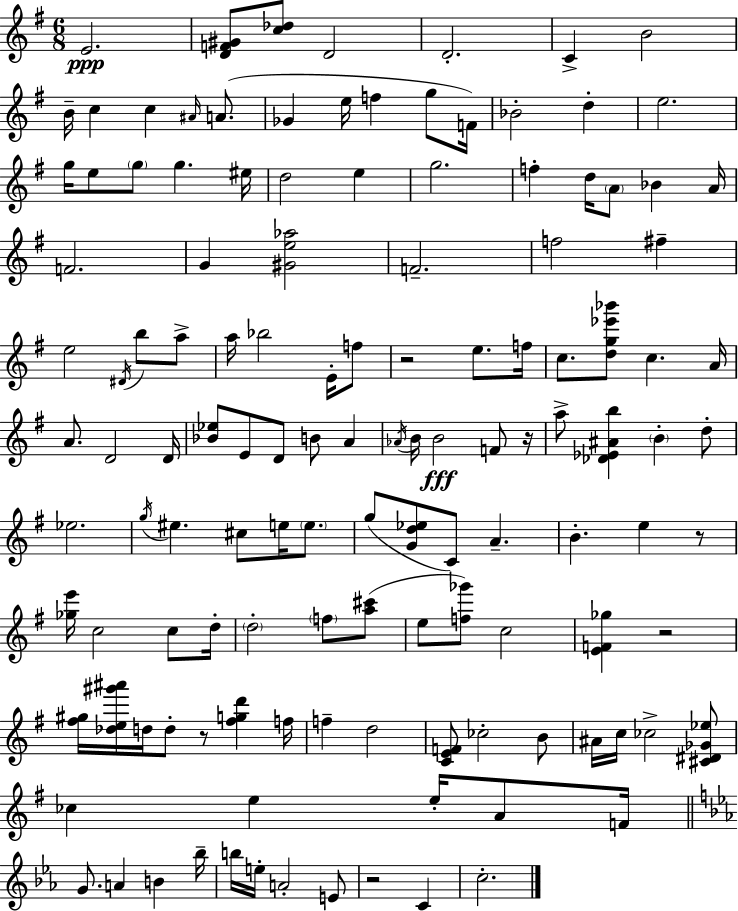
{
  \clef treble
  \numericTimeSignature
  \time 6/8
  \key g \major
  e'2.\ppp | <d' f' gis'>8 <c'' des''>8 d'2 | d'2.-. | c'4-> b'2 | \break b'16-- c''4 c''4 \grace { ais'16 } a'8.( | ges'4 e''16 f''4 g''8 f'16) | bes'2-. d''4-. | e''2. | \break g''16 e''8 \parenthesize g''8 g''4. eis''16 | d''2 e''4 | g''2. | f''4-. d''16 \parenthesize a'8 bes'4 a'16 | \break f'2. | g'4 <gis' e'' aes''>2 | f'2.-- | f''2 fis''4-- | \break e''2 \acciaccatura { dis'16 } b''8 a''8-> | a''16 bes''2 e'16-. f''8 | r2 e''8. f''16 | c''8. <d'' g'' ees''' bes'''>8 c''4. a'16 | \break a'8. d'2 d'16 | <bes' ees''>8 e'8 d'8 b'8 a'4 | \acciaccatura { aes'16 } b'16 b'2\fff f'8 r16 | a''8-> <des' ees' ais' b''>4 \parenthesize b'4-. d''8-. | \break ees''2. | \acciaccatura { g''16 } eis''4. cis''8 e''16 \parenthesize e''8. | g''8( <g' d'' ees''>8 c'8) a'4.-- | b'4.-. e''4 r8 | \break <ges'' e'''>16 c''2 c''8 d''16-. | \parenthesize d''2-. \parenthesize f''8 <a'' cis'''>8( | e''8 <f'' ges'''>8) c''2 | <e' f' ges''>4 r2 | \break <fis'' gis''>16 <des'' e'' gis''' ais'''>16 d''16 d''8-. r8 <fis'' g'' d'''>4 f''16 | f''4-- d''2 | <c' e' f'>8 ces''2-. b'8 | ais'16 c''16 ces''2-> <cis' dis' ges' ees''>8 | \break ces''4 e''4 e''16-. a'8 f'16 | \bar "||" \break \key ees \major g'8. a'4 b'4 bes''16-- | b''16 e''16-. a'2-. e'8 | r2 c'4 | c''2.-. | \break \bar "|."
}